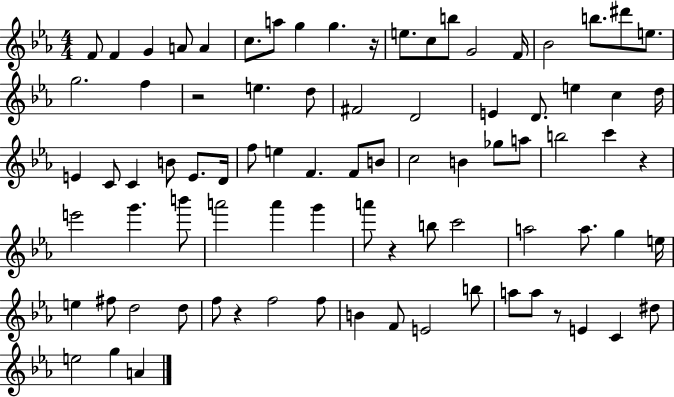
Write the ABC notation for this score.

X:1
T:
M:4/4
L:1/8
K:Eb
F F2 G2 =A =A2 | c3/2 =a g2 g3 z/2 | =e3/2 c =b G4 F/2 | B4 =b3/2 ^d' =e3/2 |
g6 f2 | z4 =e3 d | ^F4 D4 | =E2 D3/2 =e2 c2 d/2 |
=E2 C C2 =B =E3/2 D/2 | f =e2 F3 F =B | c4 =B2 _g =a | =b4 c'2 z2 |
=e'4 g'3 =b' | =a'4 =a'2 g'2 | =a' z2 =b c'4 | =a4 =a3/2 g2 =e/2 |
=e2 ^f d4 d | f z2 f4 f | =B2 F =E4 =b | =a =a z =E2 C2 ^d |
=e4 g2 =A2 |]